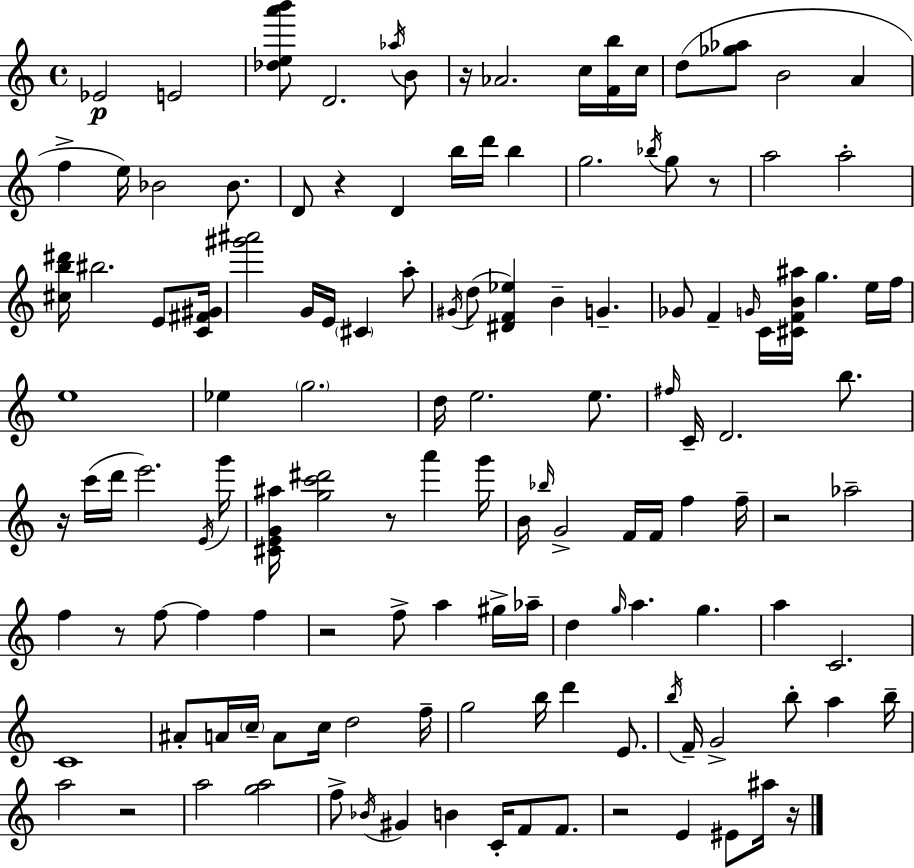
{
  \clef treble
  \time 4/4
  \defaultTimeSignature
  \key a \minor
  ees'2\p e'2 | <des'' e'' a''' b'''>8 d'2. \acciaccatura { aes''16 } b'8 | r16 aes'2. c''16 <f' b''>16 c''16 | d''8( <ges'' aes''>8 b'2 a'4 | \break f''4-> e''16) bes'2 bes'8. | d'8 r4 d'4 b''16 d'''16 b''4 | g''2. \acciaccatura { bes''16 } g''8 r8 | a''2 a''2-. | \break <cis'' b'' dis'''>16 bis''2. e'8 <c' fis' gis'>16 | <gis''' ais'''>2 g'16 e'16 \parenthesize cis'4 a''8-. | \acciaccatura { gis'16 }( d''8 <dis' f' ees''>4) b'4-- g'4.-- | ges'8 f'4-- \grace { g'16 } c'16 <cis' f' b' ais''>16 g''4. e''16 f''16 | \break e''1 | ees''4 \parenthesize g''2. | d''16 e''2. e''8. | \grace { fis''16 } c'16-- d'2. b''8. | \break r16 c'''16( d'''16 e'''2.) \acciaccatura { e'16 } g'''16 | <cis' e' g' ais''>16 <g'' c''' dis'''>2 r8 a'''4 g'''16 | b'16 \grace { bes''16 } g'2-> f'16 f'16 f''4 f''16-- | r2 aes''2-- | \break f''4 r8 f''8~ f''4 f''4 | r2 f''8-> a''4 gis''16-> aes''16-- | d''4 \grace { g''16 } a''4. g''4. | a''4 c'2. | \break c'1 | ais'8-. a'16 \parenthesize c''16-- a'8 c''16 d''2 f''16-- | g''2 b''16 d'''4 e'8. | \acciaccatura { b''16 } f'16-- g'2-> b''8-. a''4 b''16-- | \break a''2 r2 | a''2 <g'' a''>2 | f''8-> \acciaccatura { bes'16 } gis'4 b'4 c'16-. f'8 f'8. | r2 e'4 eis'8 ais''16 r16 | \break \bar "|."
}